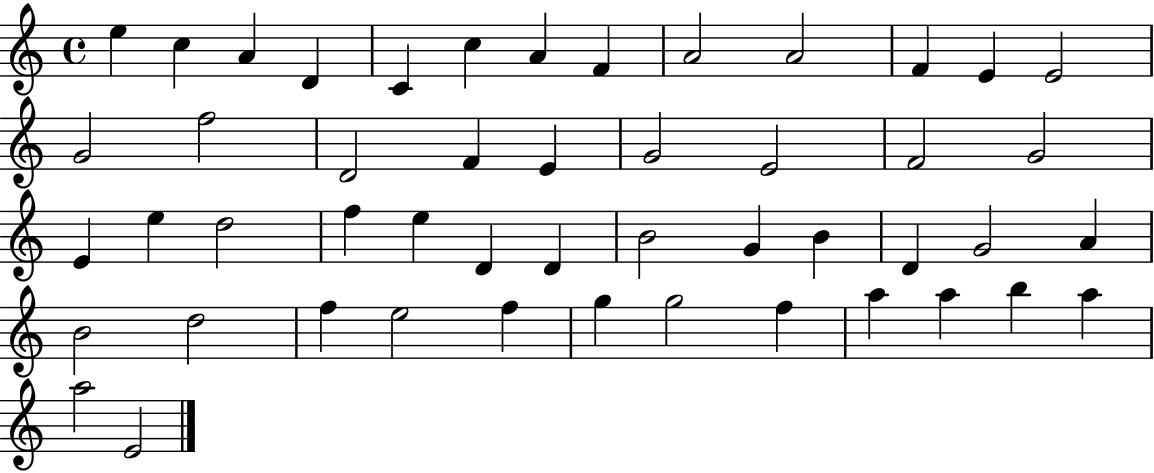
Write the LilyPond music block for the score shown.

{
  \clef treble
  \time 4/4
  \defaultTimeSignature
  \key c \major
  e''4 c''4 a'4 d'4 | c'4 c''4 a'4 f'4 | a'2 a'2 | f'4 e'4 e'2 | \break g'2 f''2 | d'2 f'4 e'4 | g'2 e'2 | f'2 g'2 | \break e'4 e''4 d''2 | f''4 e''4 d'4 d'4 | b'2 g'4 b'4 | d'4 g'2 a'4 | \break b'2 d''2 | f''4 e''2 f''4 | g''4 g''2 f''4 | a''4 a''4 b''4 a''4 | \break a''2 e'2 | \bar "|."
}